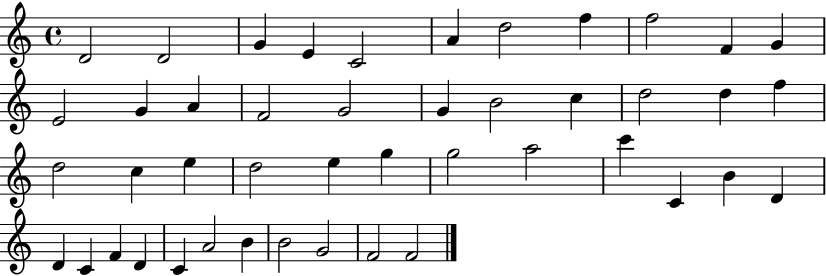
X:1
T:
M:C
L:1/8
K:C
D4 D4 | G2 E2 C4 | A2 d4 f2 | f4 F2 G2 |
E4 G2 A2 | F4 G4 | G2 B4 c2 | d4 d2 f2 |
d4 c2 e2 | d4 e2 g2 | g4 a4 | c'2 C2 B2 D2 |
D2 C2 F2 D2 | C2 A4 B2 | B4 G4 | F4 F4 |]